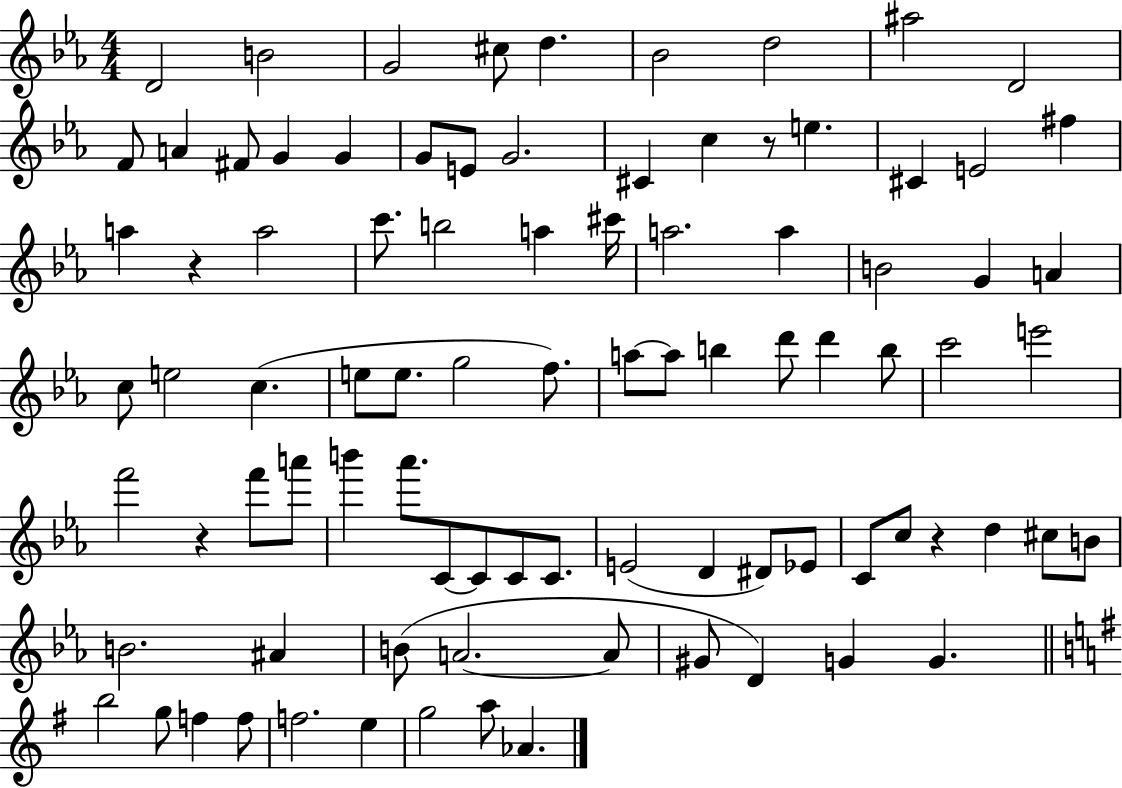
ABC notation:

X:1
T:
M:4/4
L:1/8
K:Eb
D4 =B4 | G4 ^c d3 | B4 d4 | ^a4 D4 |
F =A2 ^F G2 G2 | G =E G6 | ^C2 =c2 z =e3 | ^C2 =E4 ^f2 |
=a2 z2 =a4 | c'3/2 =b4 =a2 ^c'/2 | =a6 =a2 | =B4 G2 =A2 |
c =e4 (c3 | =e =e3/2 g4 f3/2) | =a- =a =b2 d' d'2 =b | c'4 =e'4 |
f'4 z2 f' =a' | =b'2 a'3/2 C- C C C3/2 | (=E4 D2 ^D) _E | C c z2 d2 ^c =B |
=B6 ^A2 | (=B =A6- =A | ^G D2) =G2 =G3 ||
K:Em
b4 g =f2 =f | =f6 e2 | g4 a _A3 |]